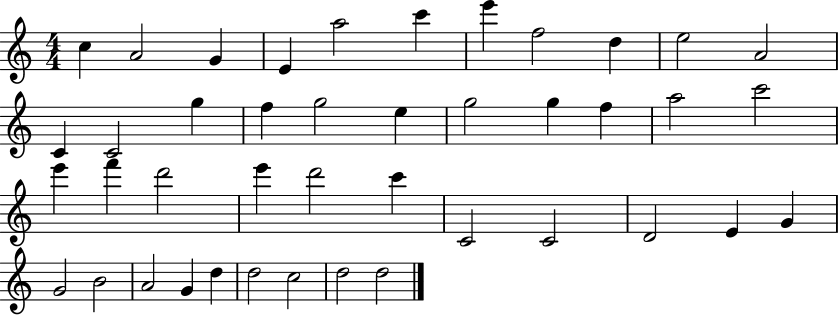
C5/q A4/h G4/q E4/q A5/h C6/q E6/q F5/h D5/q E5/h A4/h C4/q C4/h G5/q F5/q G5/h E5/q G5/h G5/q F5/q A5/h C6/h E6/q F6/q D6/h E6/q D6/h C6/q C4/h C4/h D4/h E4/q G4/q G4/h B4/h A4/h G4/q D5/q D5/h C5/h D5/h D5/h